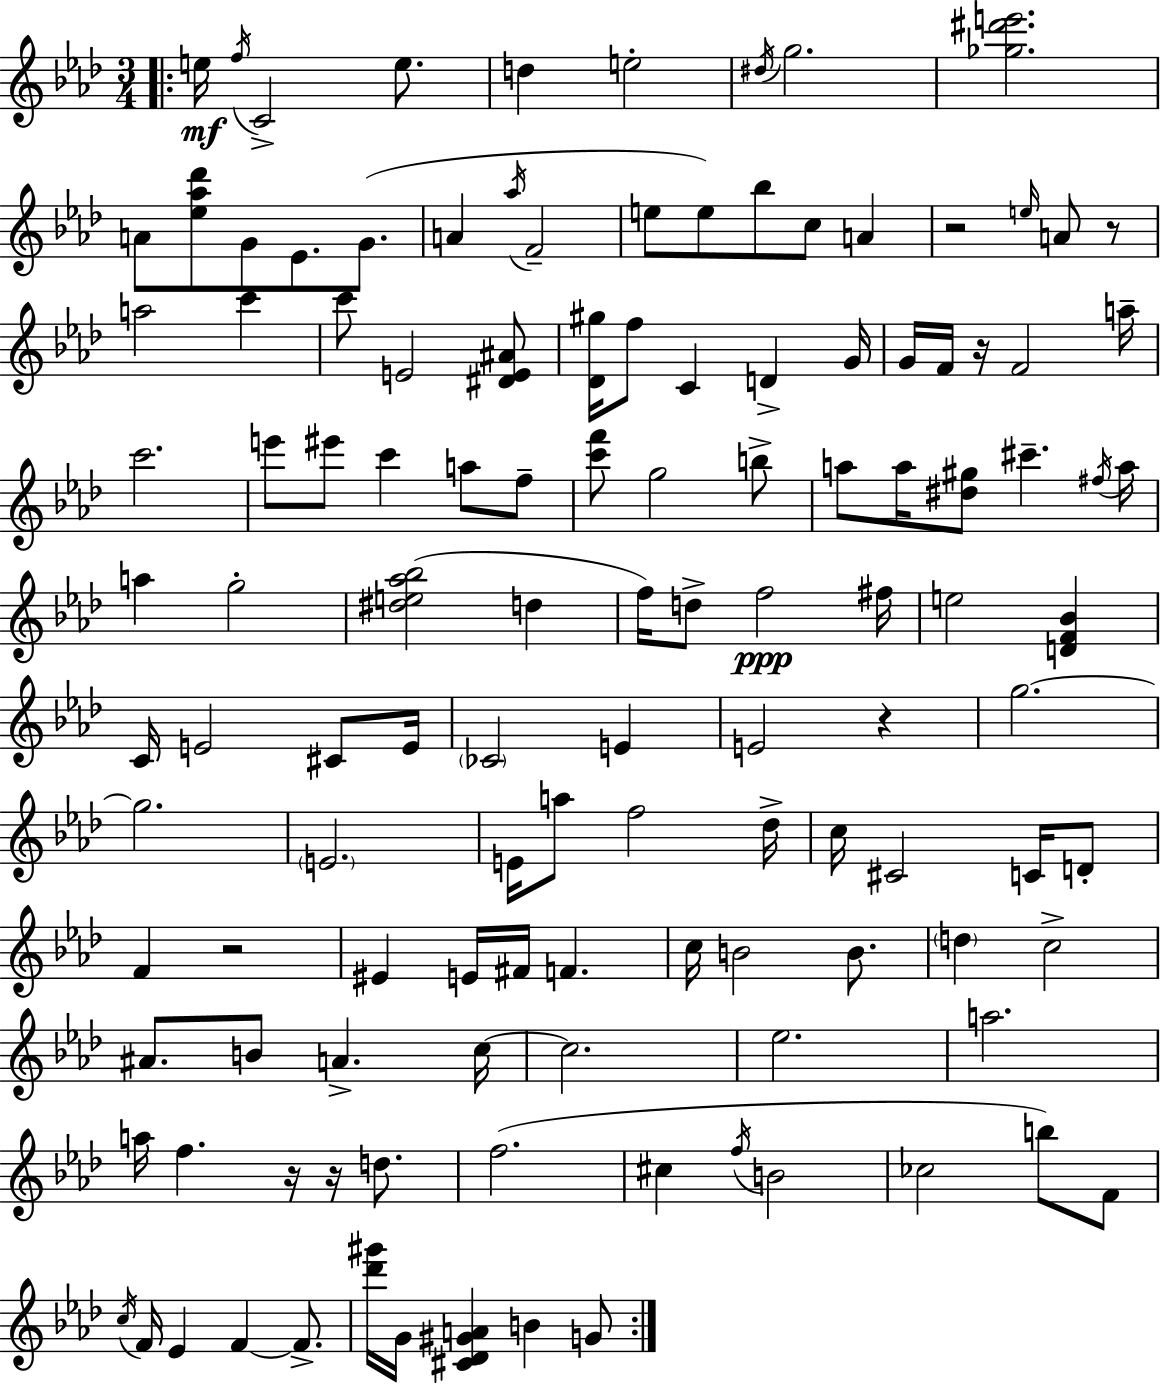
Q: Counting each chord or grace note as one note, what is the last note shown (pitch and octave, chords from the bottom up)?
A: G4